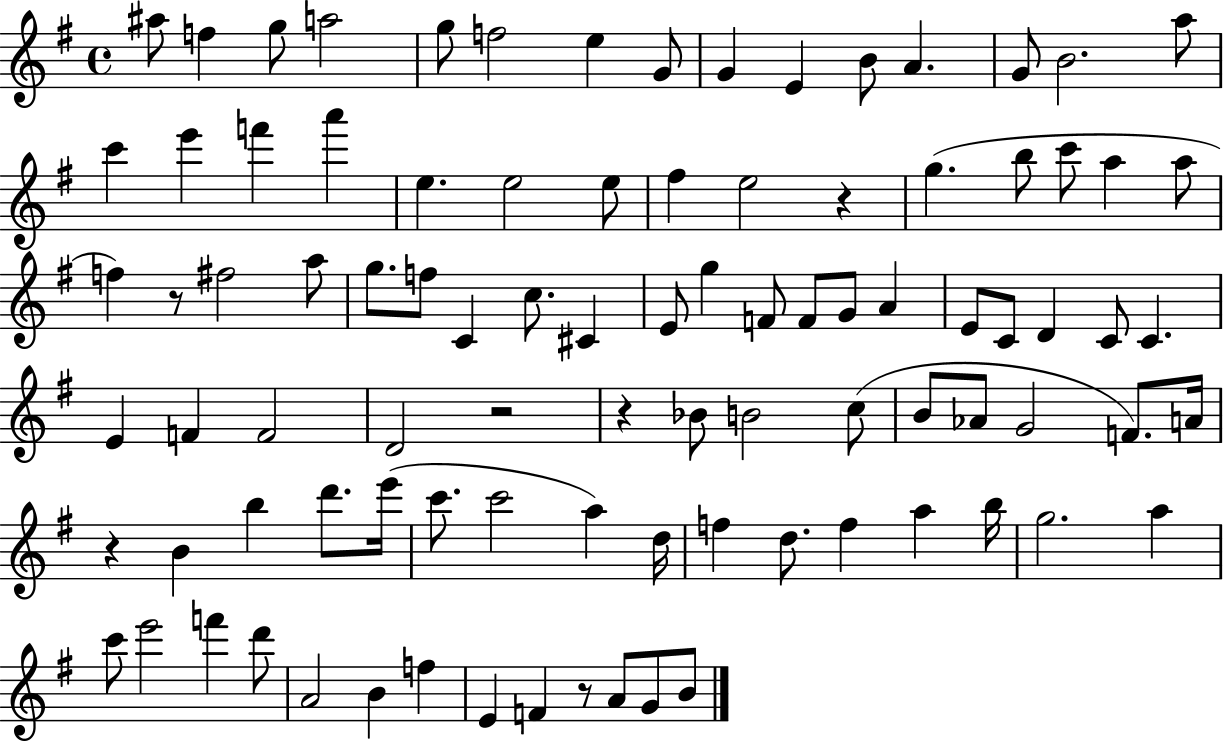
{
  \clef treble
  \time 4/4
  \defaultTimeSignature
  \key g \major
  ais''8 f''4 g''8 a''2 | g''8 f''2 e''4 g'8 | g'4 e'4 b'8 a'4. | g'8 b'2. a''8 | \break c'''4 e'''4 f'''4 a'''4 | e''4. e''2 e''8 | fis''4 e''2 r4 | g''4.( b''8 c'''8 a''4 a''8 | \break f''4) r8 fis''2 a''8 | g''8. f''8 c'4 c''8. cis'4 | e'8 g''4 f'8 f'8 g'8 a'4 | e'8 c'8 d'4 c'8 c'4. | \break e'4 f'4 f'2 | d'2 r2 | r4 bes'8 b'2 c''8( | b'8 aes'8 g'2 f'8.) a'16 | \break r4 b'4 b''4 d'''8. e'''16( | c'''8. c'''2 a''4) d''16 | f''4 d''8. f''4 a''4 b''16 | g''2. a''4 | \break c'''8 e'''2 f'''4 d'''8 | a'2 b'4 f''4 | e'4 f'4 r8 a'8 g'8 b'8 | \bar "|."
}